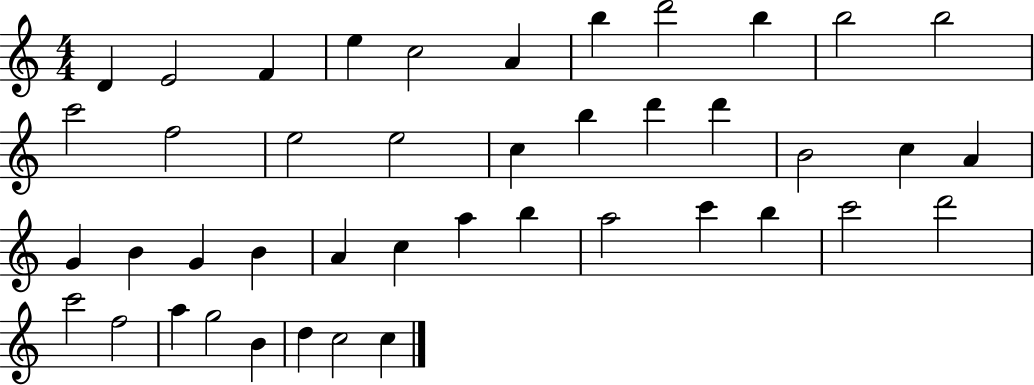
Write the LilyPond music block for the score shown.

{
  \clef treble
  \numericTimeSignature
  \time 4/4
  \key c \major
  d'4 e'2 f'4 | e''4 c''2 a'4 | b''4 d'''2 b''4 | b''2 b''2 | \break c'''2 f''2 | e''2 e''2 | c''4 b''4 d'''4 d'''4 | b'2 c''4 a'4 | \break g'4 b'4 g'4 b'4 | a'4 c''4 a''4 b''4 | a''2 c'''4 b''4 | c'''2 d'''2 | \break c'''2 f''2 | a''4 g''2 b'4 | d''4 c''2 c''4 | \bar "|."
}